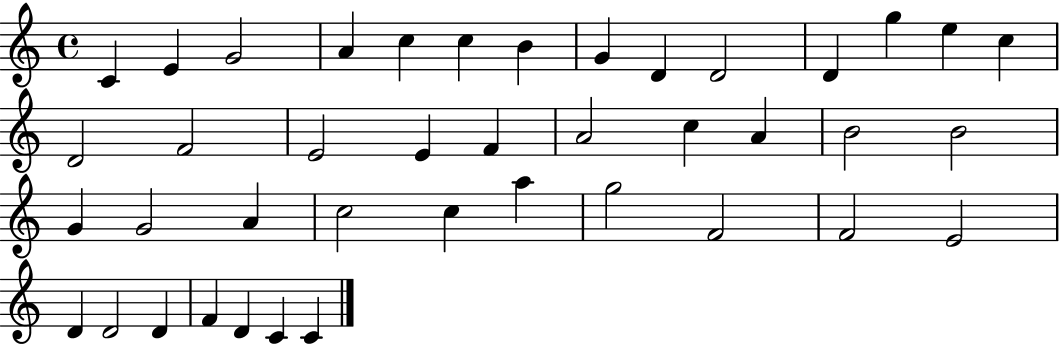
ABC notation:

X:1
T:
M:C
L:1/8
K:C
C2 E2 G4 | A2 c2 c2 B2 | G2 D2 D4 | D2 g2 e2 c2 |
D4 F4 | E4 E2 F2 | A4 c2 A2 | B4 B4 |
G2 G4 A2 | c4 c2 a2 | g4 F4 | F4 E4 |
D2 D4 D2 | F2 D2 C2 C2 |]